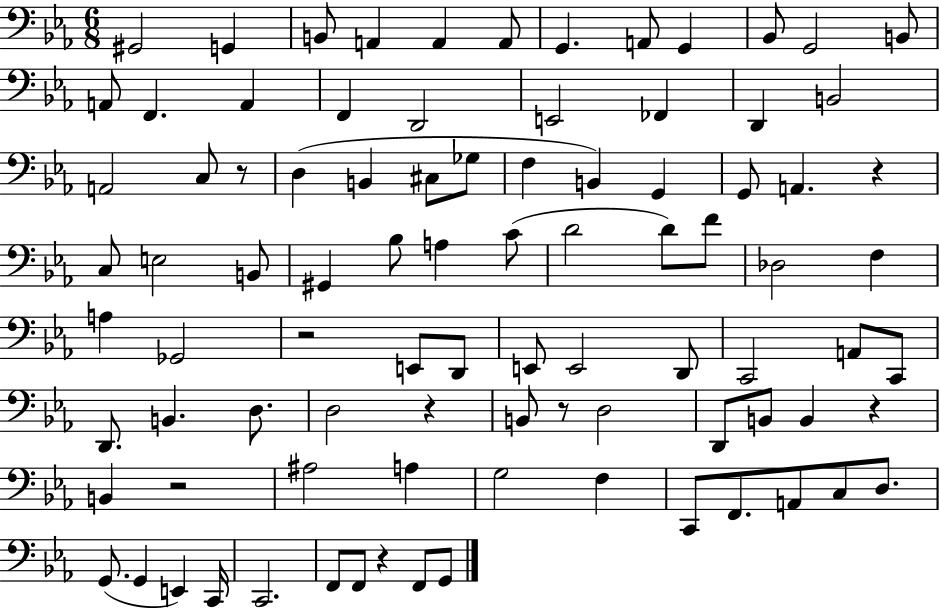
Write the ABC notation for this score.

X:1
T:
M:6/8
L:1/8
K:Eb clef=bass
^G,,4 =G,,2 | =B,, =A,,2 =A,,2 =A,, | G,,3 =A,, G,,2 | B,, G,,4 =B,, |
=A,, F,,3 =A,,2 | F,,2 D,,4 | =E,,4 _F,,2 | D,,2 =B,,4 |
=A,,4 C, z | (D,2 =B,,2 ^C, _G, | F,2 =B,,2) G,,2 | G,, =A,,3 z2 |
C, =E,4 =B,, | ^G,,2 B, =A,2 (C | D4 D) F | _D,4 F,2 |
=A,2 _G,,4 | z4 =E,, D,, | =E,, =E,,4 D,, | C,,4 =A,, C,, |
D,,3/2 =B,,3 D,3/2 | D,4 z2 | =B,, z D,4 | D,, =B,, =B,,2 z2 |
=B,,2 z4 | ^A,4 =A,2 | G,4 F,2 | C,, F,,3/2 =A,, C, D,3/2 |
(G,,3/2 G,,2 =E,,2) C,,/2 | C,,6 | F,, F,, z2 F,, G,, |]